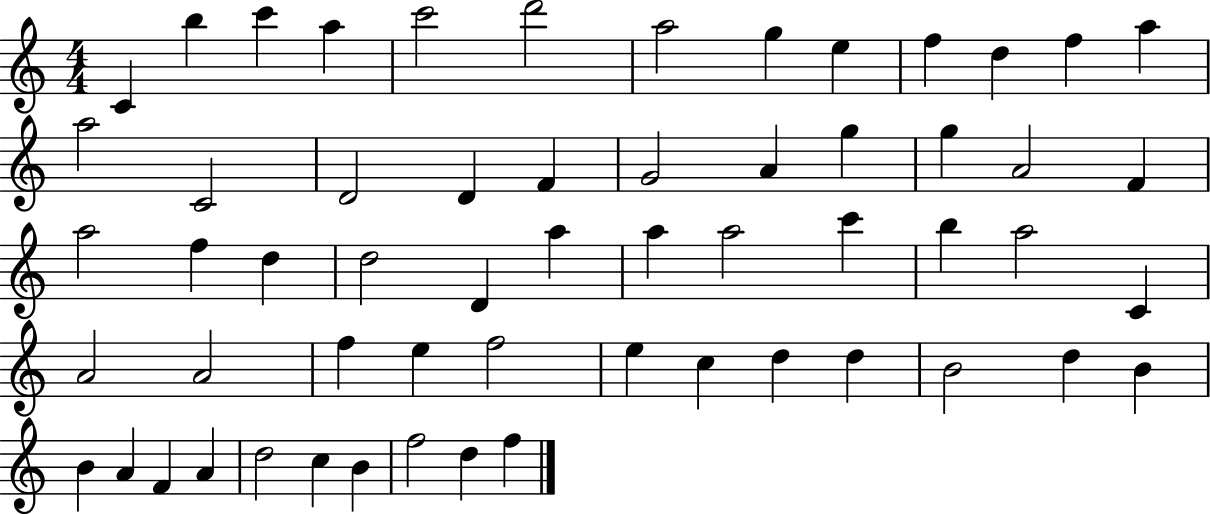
{
  \clef treble
  \numericTimeSignature
  \time 4/4
  \key c \major
  c'4 b''4 c'''4 a''4 | c'''2 d'''2 | a''2 g''4 e''4 | f''4 d''4 f''4 a''4 | \break a''2 c'2 | d'2 d'4 f'4 | g'2 a'4 g''4 | g''4 a'2 f'4 | \break a''2 f''4 d''4 | d''2 d'4 a''4 | a''4 a''2 c'''4 | b''4 a''2 c'4 | \break a'2 a'2 | f''4 e''4 f''2 | e''4 c''4 d''4 d''4 | b'2 d''4 b'4 | \break b'4 a'4 f'4 a'4 | d''2 c''4 b'4 | f''2 d''4 f''4 | \bar "|."
}